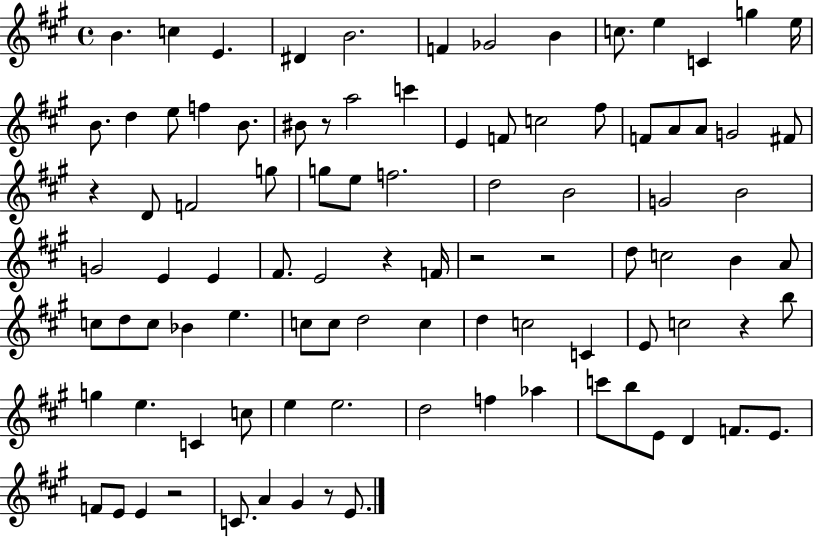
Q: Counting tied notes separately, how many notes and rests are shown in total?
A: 95